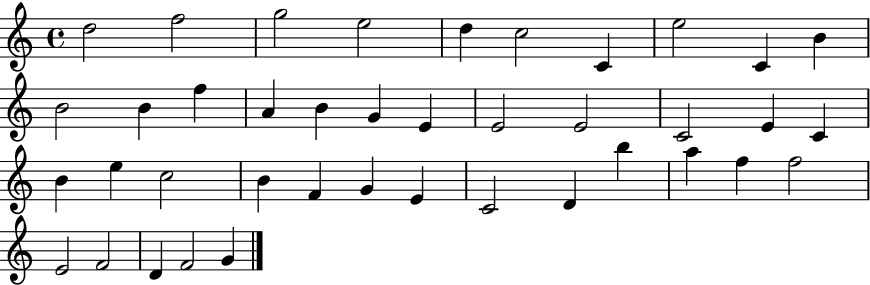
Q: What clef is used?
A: treble